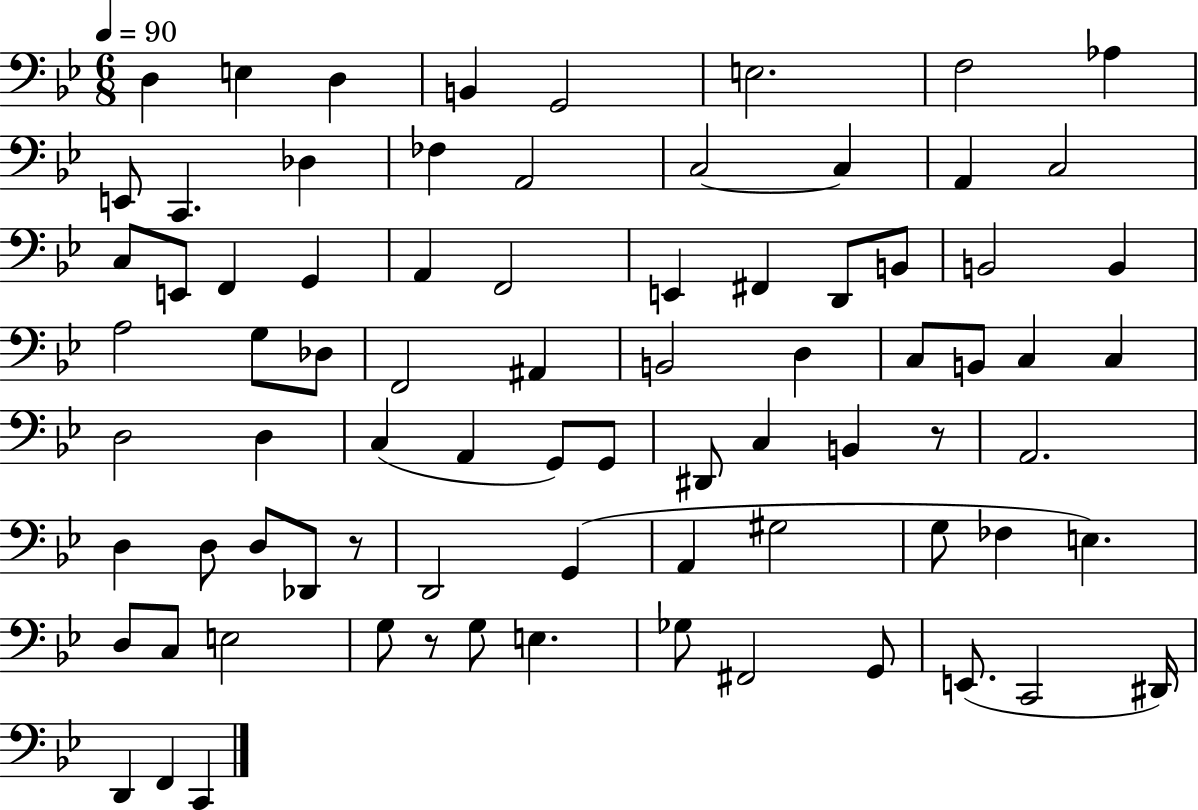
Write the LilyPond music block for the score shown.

{
  \clef bass
  \numericTimeSignature
  \time 6/8
  \key bes \major
  \tempo 4 = 90
  d4 e4 d4 | b,4 g,2 | e2. | f2 aes4 | \break e,8 c,4. des4 | fes4 a,2 | c2~ c4 | a,4 c2 | \break c8 e,8 f,4 g,4 | a,4 f,2 | e,4 fis,4 d,8 b,8 | b,2 b,4 | \break a2 g8 des8 | f,2 ais,4 | b,2 d4 | c8 b,8 c4 c4 | \break d2 d4 | c4( a,4 g,8) g,8 | dis,8 c4 b,4 r8 | a,2. | \break d4 d8 d8 des,8 r8 | d,2 g,4( | a,4 gis2 | g8 fes4 e4.) | \break d8 c8 e2 | g8 r8 g8 e4. | ges8 fis,2 g,8 | e,8.( c,2 dis,16) | \break d,4 f,4 c,4 | \bar "|."
}